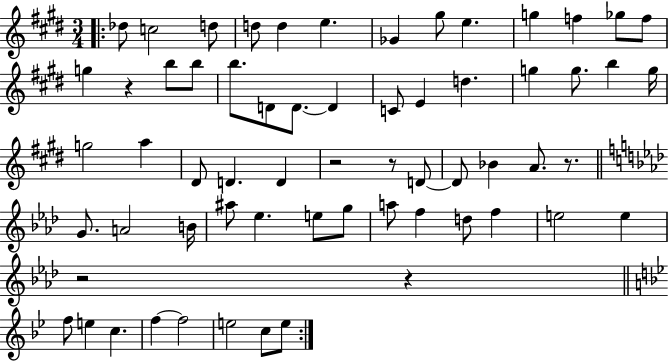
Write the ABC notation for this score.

X:1
T:
M:3/4
L:1/8
K:E
|: _d =c4 =d | =d =d2 e3 | _G2 ^g e3 | =g2 =f2 _g =f |
=g2 z2 b b | b3/2 =D =D3/2- =D2 | =C E2 =d3 | =g2 =g3/2 b2 =g/2 |
=g4 a2 | D =D3 =D2 | z4 z =D- | =D _B2 A3/2 z3/2 ||
K:Ab
G3/2 =A4 =B/2 | ^a e3 =e g | =a f2 =d f2 | =e4 =e2 |
z4 z2 ||
K:Bb
f =e2 c3 | f2- f4 | =e4 c =e :|